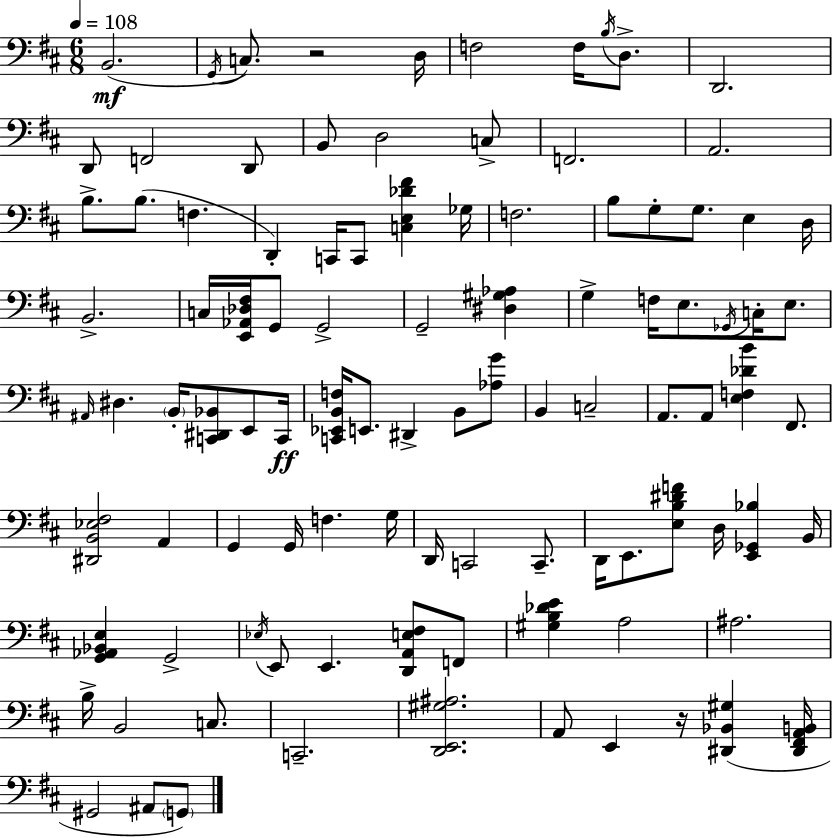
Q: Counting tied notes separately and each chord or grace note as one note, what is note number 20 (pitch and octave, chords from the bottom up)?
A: F3